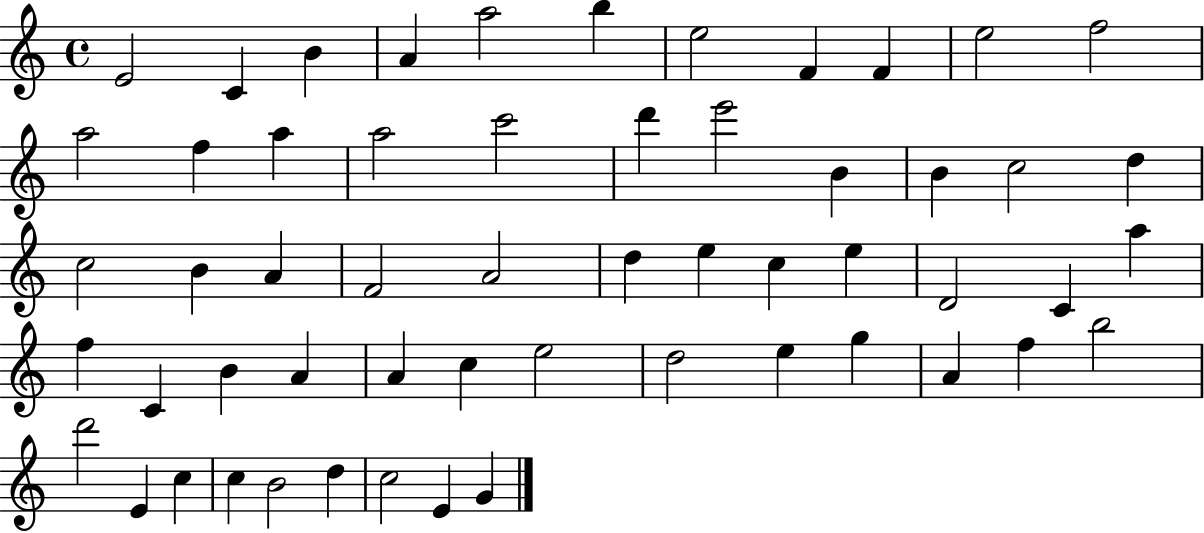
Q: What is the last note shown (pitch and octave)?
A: G4